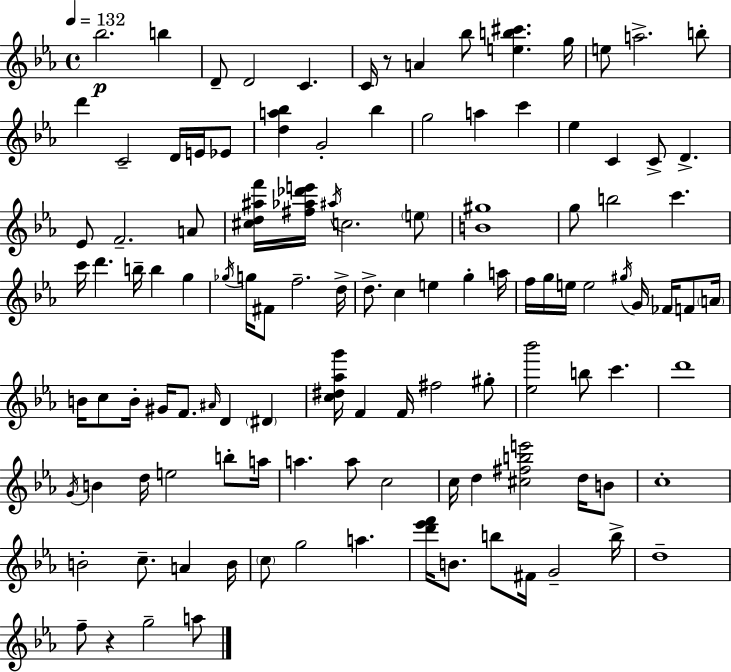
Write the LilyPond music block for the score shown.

{
  \clef treble
  \time 4/4
  \defaultTimeSignature
  \key c \minor
  \tempo 4 = 132
  bes''2.\p b''4 | d'8-- d'2 c'4. | c'16 r8 a'4 bes''8 <e'' b'' cis'''>4. g''16 | e''8 a''2.-> b''8-. | \break d'''4 c'2-- d'16 e'16 ees'8 | <d'' a'' bes''>4 g'2-. bes''4 | g''2 a''4 c'''4 | ees''4 c'4 c'8-> d'4.-> | \break ees'8 f'2.-- a'8 | <cis'' d'' ais'' f'''>16 <fis'' aes'' des''' e'''>16 \acciaccatura { ais''16 } c''2. \parenthesize e''8 | <b' gis''>1 | g''8 b''2 c'''4. | \break c'''16 d'''4. b''16-- b''4 g''4 | \acciaccatura { ges''16 } g''16 fis'8 f''2.-- d''16-> | d''8.-> c''4 e''4 g''4-. a''16 | f''16 g''16 e''16 e''2 \acciaccatura { gis''16 } g'16 fes'16 f'8 \parenthesize a'16 | \break b'16 c''8 b'16-. gis'16 f'8. \grace { ais'16 } d'4 \parenthesize dis'4 | <c'' dis'' aes'' g'''>16 f'4 f'16 fis''2 gis''8-. | <ees'' bes'''>2 b''8 c'''4. | d'''1 | \break \acciaccatura { g'16 } b'4 d''16 e''2 b''8-. a''16 | a''4. a''8 c''2 | c''16 d''4 <cis'' fis'' b'' e'''>2 d''16 b'8 | c''1-. | \break b'2-. c''8.-- a'4 b'16 | \parenthesize c''8 g''2 a''4. | <d''' ees''' f'''>16 b'8. b''8 fis'16 g'2-- b''16-> | d''1-- | \break f''8-- r4 g''2-- a''8 | \bar "|."
}